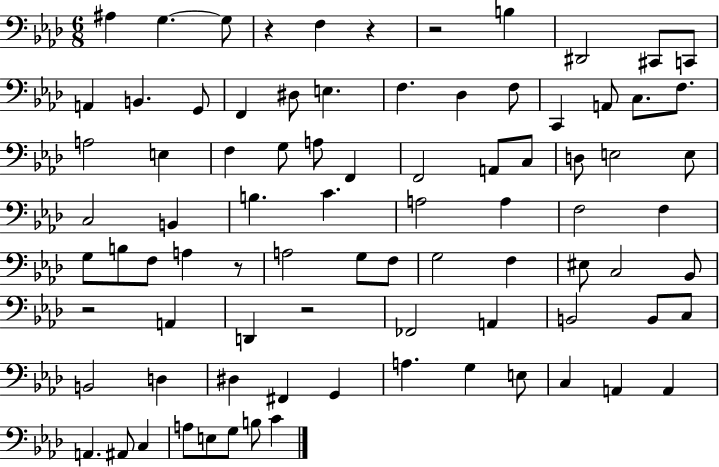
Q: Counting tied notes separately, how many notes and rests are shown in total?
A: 85